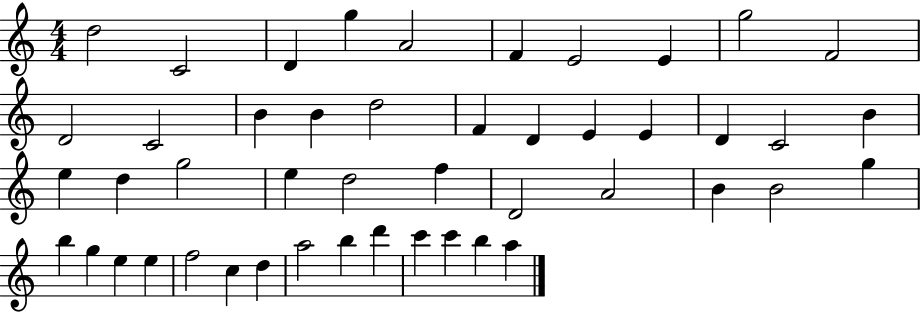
D5/h C4/h D4/q G5/q A4/h F4/q E4/h E4/q G5/h F4/h D4/h C4/h B4/q B4/q D5/h F4/q D4/q E4/q E4/q D4/q C4/h B4/q E5/q D5/q G5/h E5/q D5/h F5/q D4/h A4/h B4/q B4/h G5/q B5/q G5/q E5/q E5/q F5/h C5/q D5/q A5/h B5/q D6/q C6/q C6/q B5/q A5/q